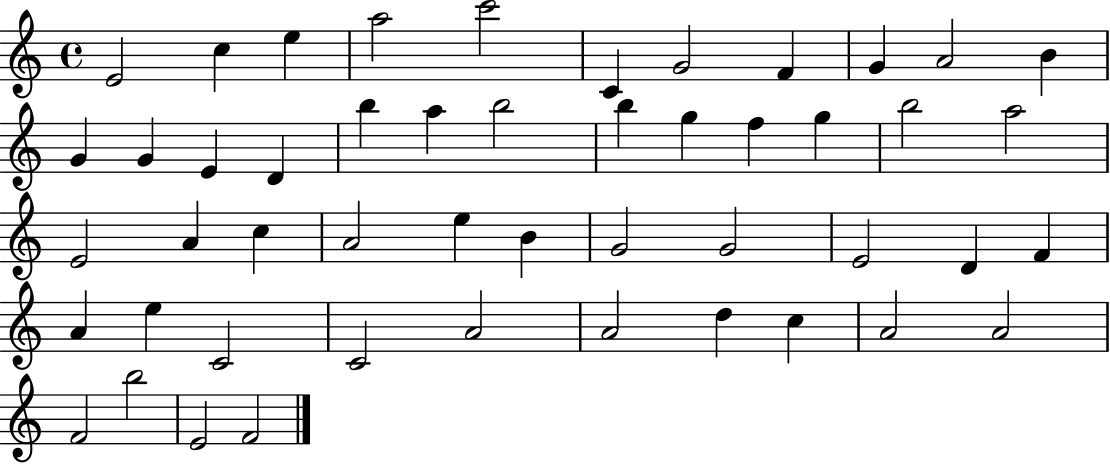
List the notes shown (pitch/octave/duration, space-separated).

E4/h C5/q E5/q A5/h C6/h C4/q G4/h F4/q G4/q A4/h B4/q G4/q G4/q E4/q D4/q B5/q A5/q B5/h B5/q G5/q F5/q G5/q B5/h A5/h E4/h A4/q C5/q A4/h E5/q B4/q G4/h G4/h E4/h D4/q F4/q A4/q E5/q C4/h C4/h A4/h A4/h D5/q C5/q A4/h A4/h F4/h B5/h E4/h F4/h